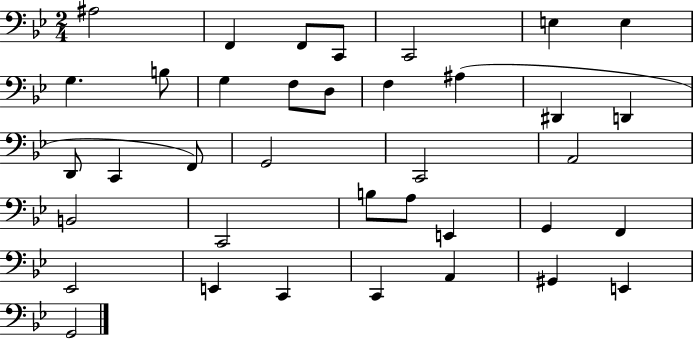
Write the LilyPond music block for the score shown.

{
  \clef bass
  \numericTimeSignature
  \time 2/4
  \key bes \major
  ais2 | f,4 f,8 c,8 | c,2 | e4 e4 | \break g4. b8 | g4 f8 d8 | f4 ais4( | dis,4 d,4 | \break d,8 c,4 f,8) | g,2 | c,2 | a,2 | \break b,2 | c,2 | b8 a8 e,4 | g,4 f,4 | \break ees,2 | e,4 c,4 | c,4 a,4 | gis,4 e,4 | \break g,2 | \bar "|."
}